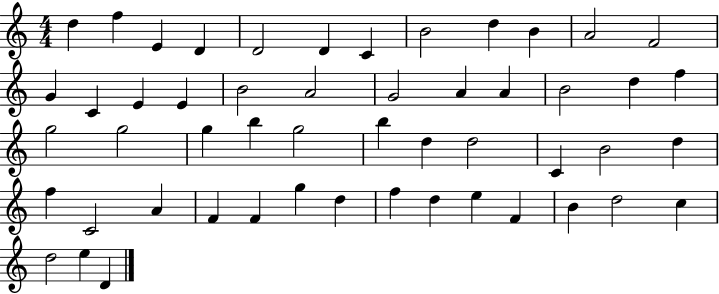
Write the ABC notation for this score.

X:1
T:
M:4/4
L:1/8
K:C
d2 f2 E2 D2 | D4 D2 C2 | B4 d2 B2 | A4 F4 |
G2 C2 E2 E2 | B4 A4 | G4 A2 A2 | B4 d2 f2 |
g4 g4 | g2 b2 g4 | b2 d2 d4 | C2 B4 d2 |
f2 C4 A2 | F2 F2 g2 d2 | f2 d2 e2 F2 | B2 d4 c2 |
d4 e2 D2 |]